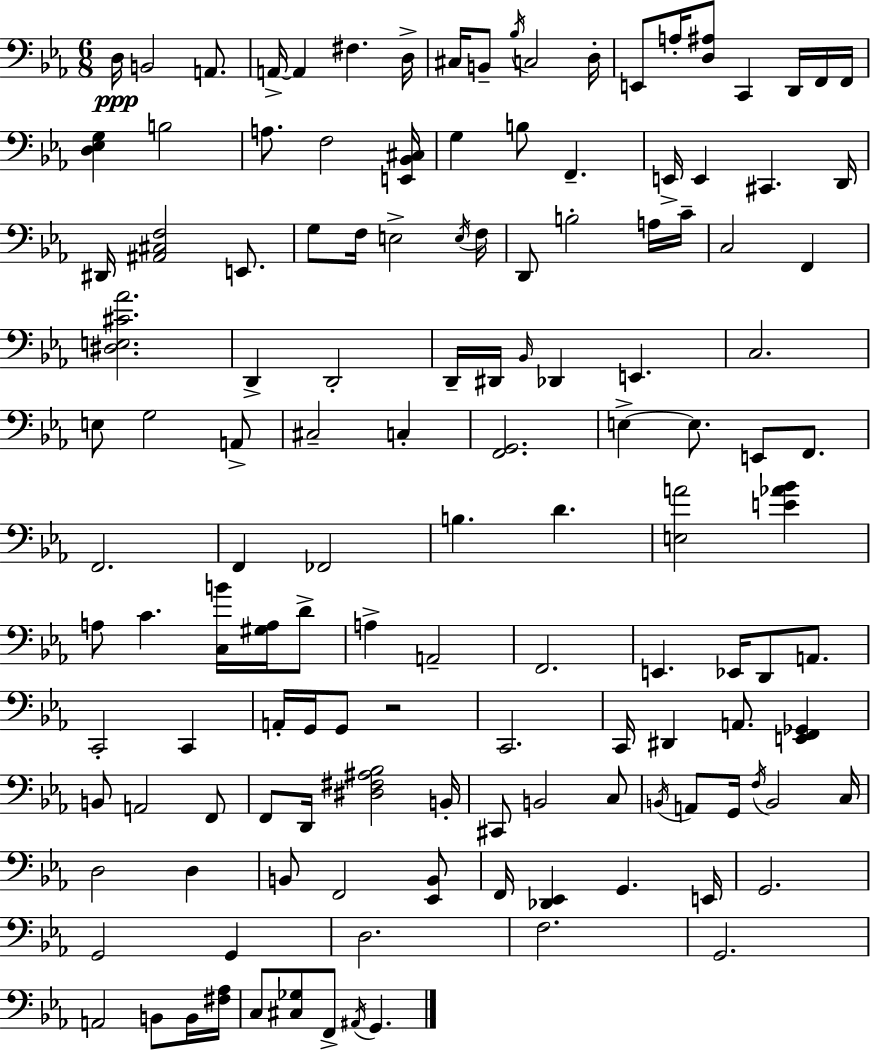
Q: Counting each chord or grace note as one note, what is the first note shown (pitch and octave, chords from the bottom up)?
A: D3